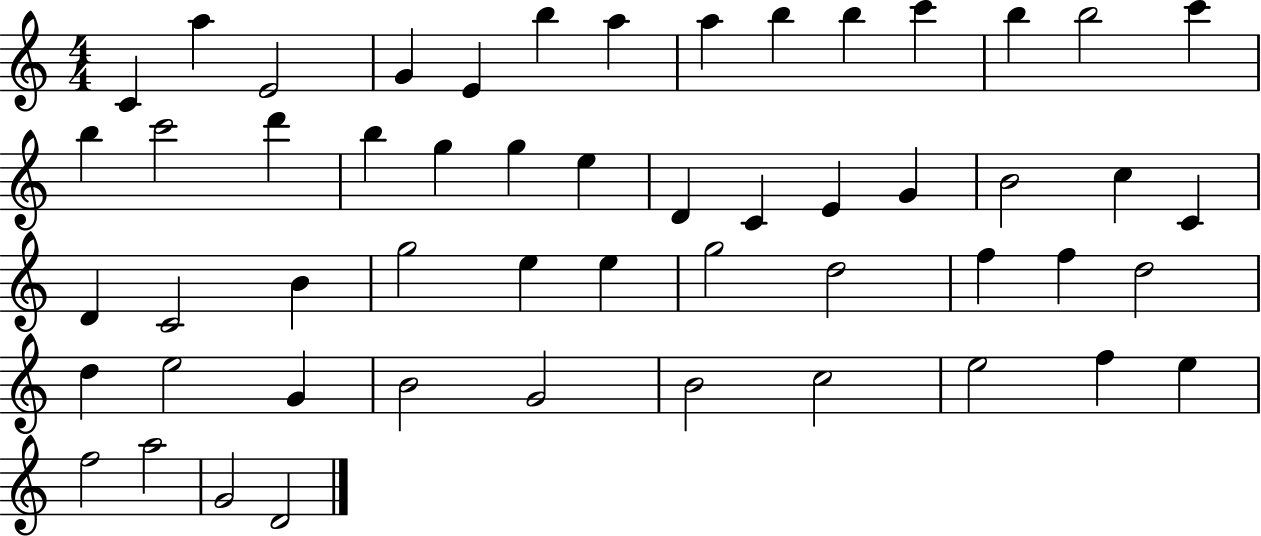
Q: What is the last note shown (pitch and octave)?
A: D4